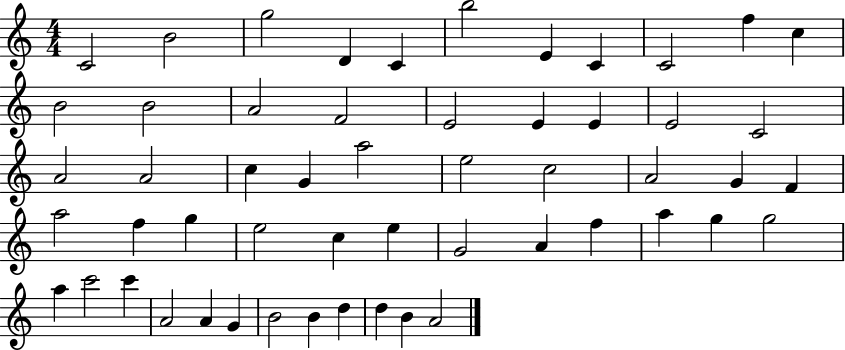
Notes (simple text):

C4/h B4/h G5/h D4/q C4/q B5/h E4/q C4/q C4/h F5/q C5/q B4/h B4/h A4/h F4/h E4/h E4/q E4/q E4/h C4/h A4/h A4/h C5/q G4/q A5/h E5/h C5/h A4/h G4/q F4/q A5/h F5/q G5/q E5/h C5/q E5/q G4/h A4/q F5/q A5/q G5/q G5/h A5/q C6/h C6/q A4/h A4/q G4/q B4/h B4/q D5/q D5/q B4/q A4/h